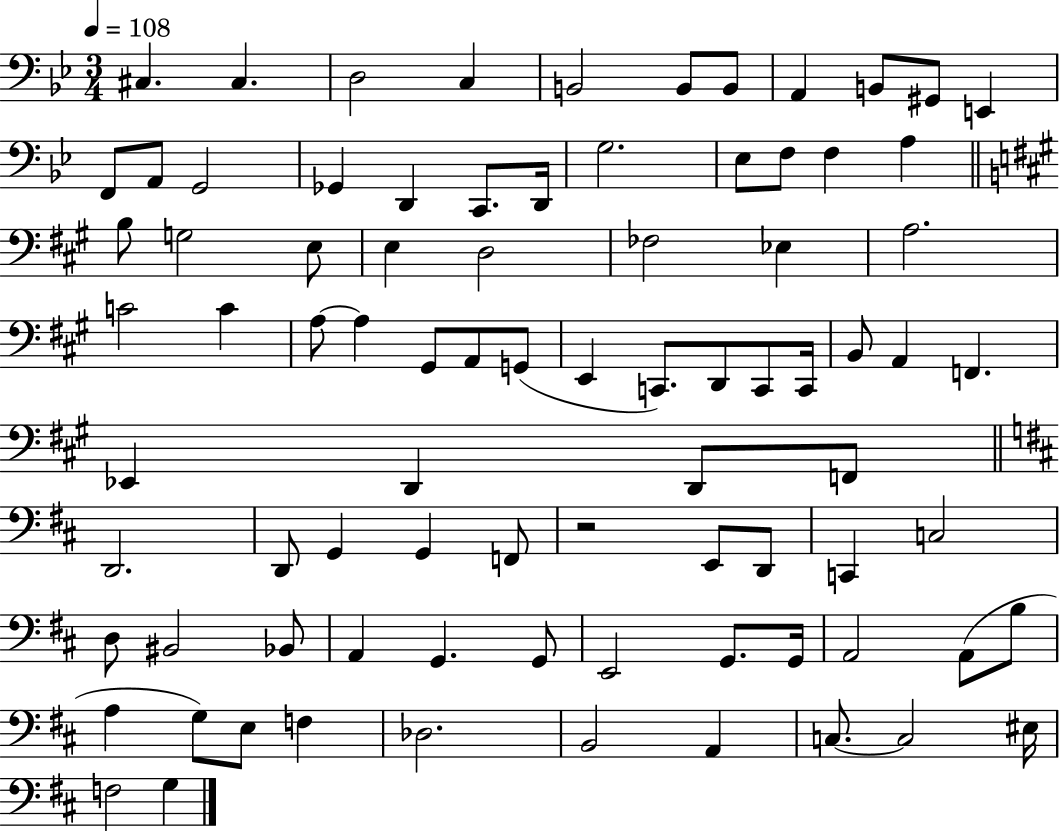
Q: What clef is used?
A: bass